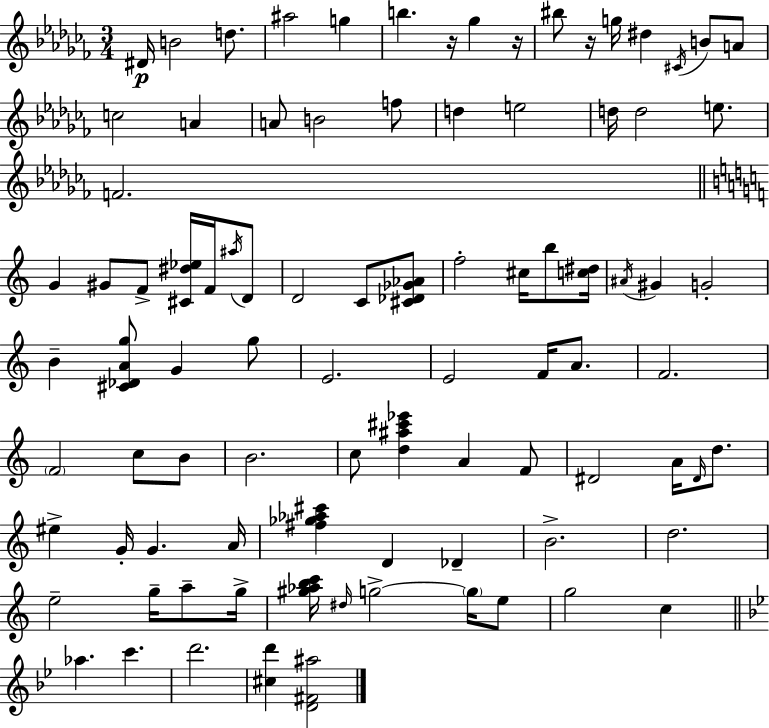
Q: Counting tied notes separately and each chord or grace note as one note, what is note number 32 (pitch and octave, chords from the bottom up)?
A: D4